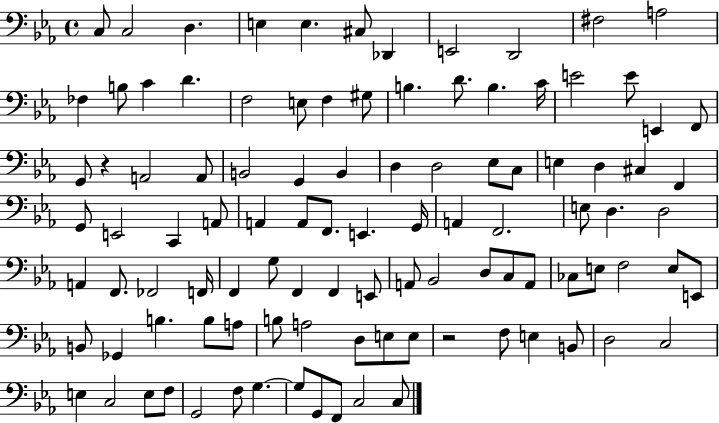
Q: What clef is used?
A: bass